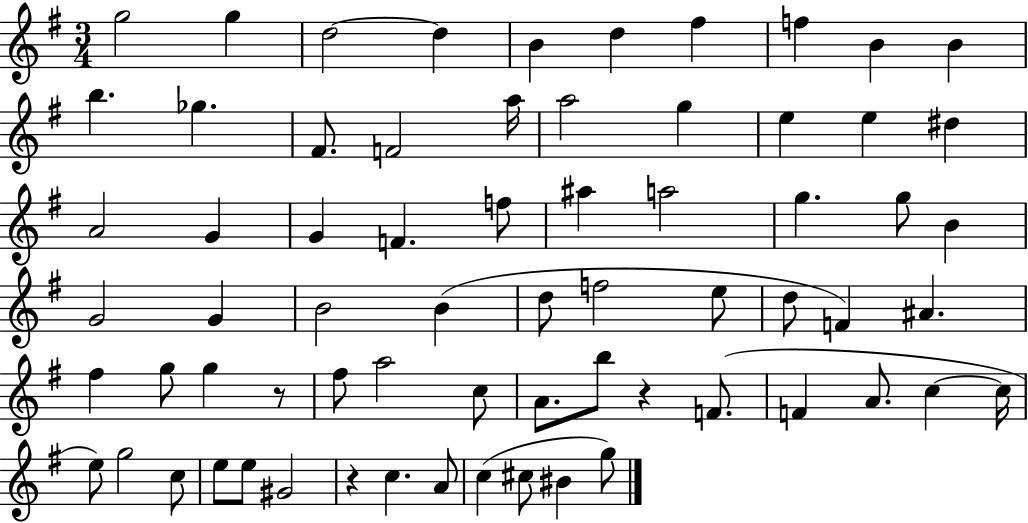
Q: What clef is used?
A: treble